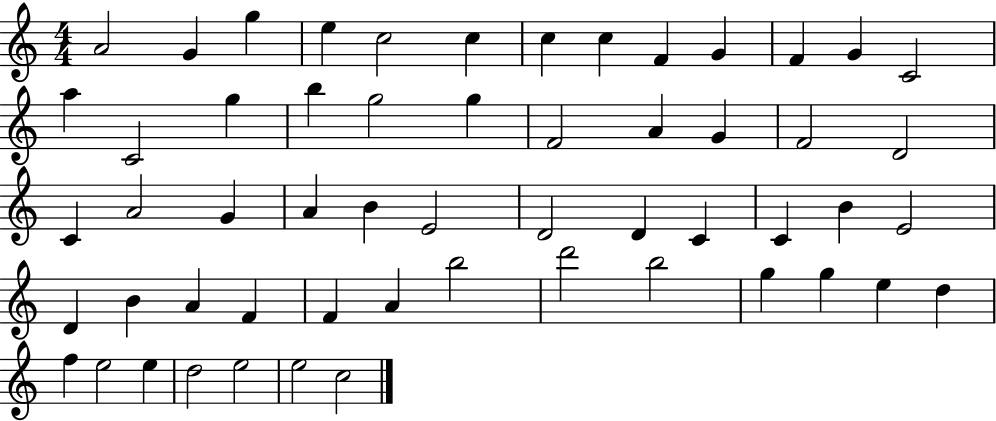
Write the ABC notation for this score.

X:1
T:
M:4/4
L:1/8
K:C
A4 G2 g2 | e2 c4 c2 | c2 c2 F2 G2 | F2 G2 C4 |
a2 C4 g2 | b2 g4 g2 | F4 A2 G2 | F4 D4 |
C2 A4 G2 | A2 B2 E4 | D4 D2 C2 | C2 B2 E4 |
D2 B2 A2 F2 | F2 A2 b4 | d'4 b4 | g2 g2 e2 d2 |
f2 e4 e2 | d4 e4 | e4 c4 |]